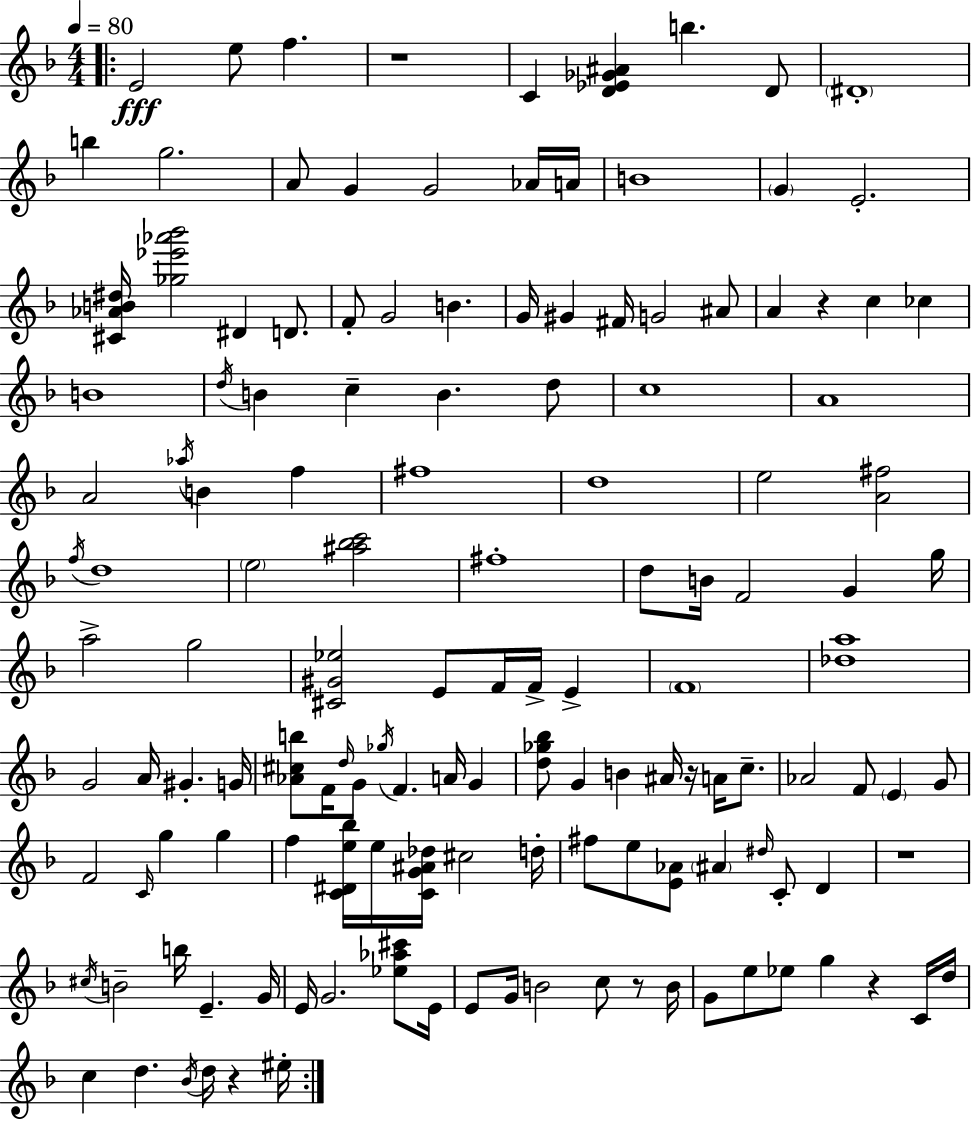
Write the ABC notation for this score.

X:1
T:
M:4/4
L:1/8
Q:1/4=80
K:Dm
|: !fff!E4 e f3 | z8 | C2 [D_E_G^A]2 =b3 D | .^D8 |
=b2 g6 | A G2 G4 _A/2 =A/2 | =B8 | G2 .E6 |
[^C_A=B^d]/2 [_g_e'_a'_b']4 ^D2 =D3/2 | .F G4 =B3 | G/2 ^G2 ^F/2 =G4 ^A | A2 z2 c2 _c2 |
=B8 | {/d/2} =B2 !tenuto!c2 =B3 d | c8 | A8 |
A4 {/_a/2} =B2 f2 | ^f8 | d8 | e4 [A^f]4 |
{/f/2} d8 | e4 [^abc']4 | .^f8 | d =B/2 F4 G2 g/2 |
!accent!a4 g4 | [^C^G_e]4 =E F/2 !accent!F/2 !accent!=E2 | F8 | [_da]8 |
G4 A/2 .^G3 =G/2 | [_A^c=b] F/2 {d/2} G {/_g/2} F3 =A/2 =G2 | [d_gb] =G2 =B2 ^A/2 z/2 =A/2 !tenuto!c3/2 | _A4 F E2 G |
F4 {C/2} g2 g2 | f2 [C^Deb]/2 e/2 [CG^A_d]/2 ^c4 .=d/2 | ^f e [E_A] ^A2 {^d/2} .C =D2 | z8 |
{/^c/2} !tenuto!=B4 =b/2 !tenuto!E3 G/2 | E/2 G6 [_e_a^c'] =E/2 | E G/2 =B4 c z =B/2 | G e _e g2 z2 C/2 d/2 |
c2 d3 {/B/2} d/2 z2 .^e/2 :|